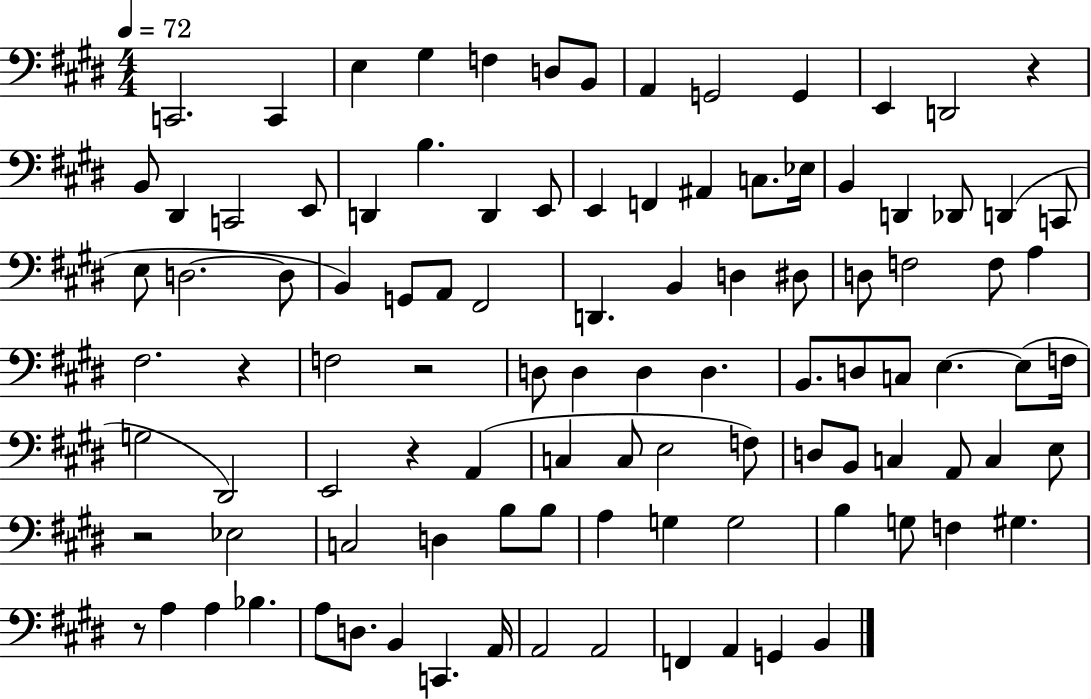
C2/h. C2/q E3/q G#3/q F3/q D3/e B2/e A2/q G2/h G2/q E2/q D2/h R/q B2/e D#2/q C2/h E2/e D2/q B3/q. D2/q E2/e E2/q F2/q A#2/q C3/e. Eb3/s B2/q D2/q Db2/e D2/q C2/e E3/e D3/h. D3/e B2/q G2/e A2/e F#2/h D2/q. B2/q D3/q D#3/e D3/e F3/h F3/e A3/q F#3/h. R/q F3/h R/h D3/e D3/q D3/q D3/q. B2/e. D3/e C3/e E3/q. E3/e F3/s G3/h D#2/h E2/h R/q A2/q C3/q C3/e E3/h F3/e D3/e B2/e C3/q A2/e C3/q E3/e R/h Eb3/h C3/h D3/q B3/e B3/e A3/q G3/q G3/h B3/q G3/e F3/q G#3/q. R/e A3/q A3/q Bb3/q. A3/e D3/e. B2/q C2/q. A2/s A2/h A2/h F2/q A2/q G2/q B2/q